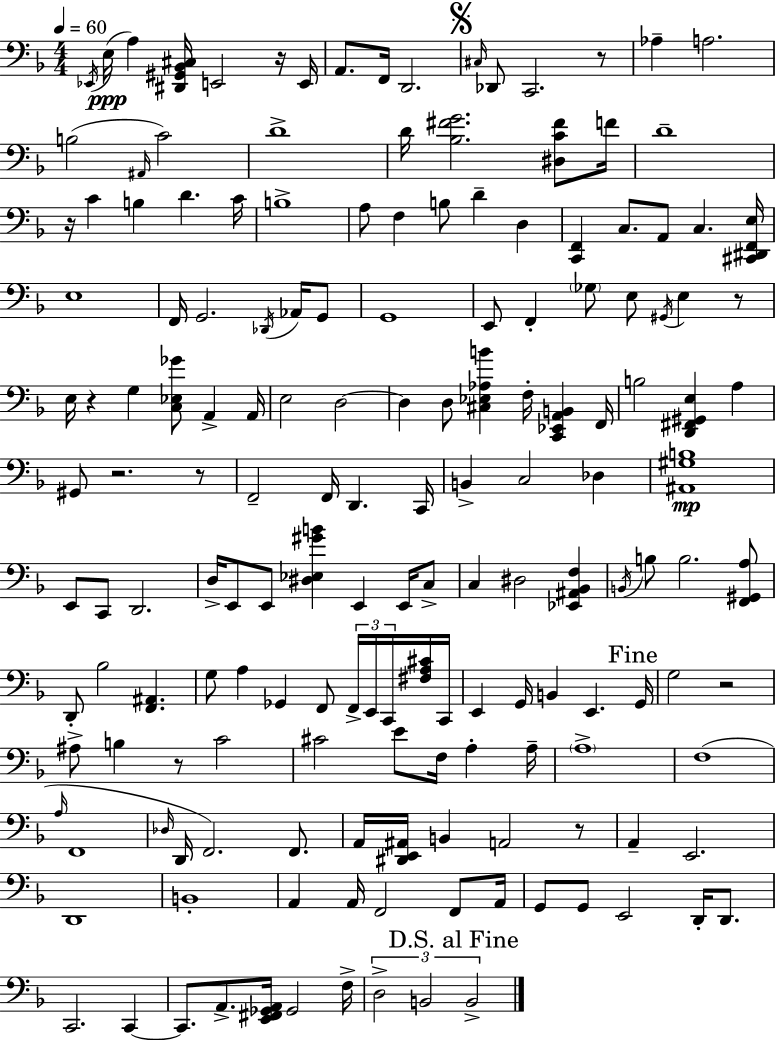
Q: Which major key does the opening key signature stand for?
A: F major